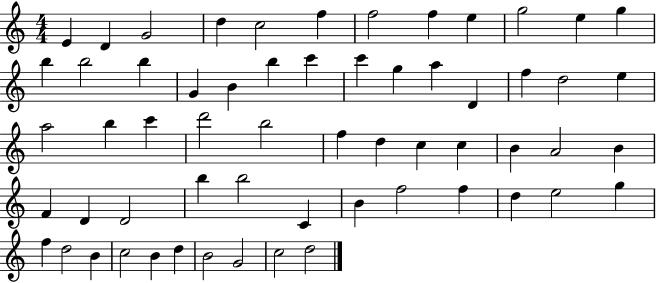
E4/q D4/q G4/h D5/q C5/h F5/q F5/h F5/q E5/q G5/h E5/q G5/q B5/q B5/h B5/q G4/q B4/q B5/q C6/q C6/q G5/q A5/q D4/q F5/q D5/h E5/q A5/h B5/q C6/q D6/h B5/h F5/q D5/q C5/q C5/q B4/q A4/h B4/q F4/q D4/q D4/h B5/q B5/h C4/q B4/q F5/h F5/q D5/q E5/h G5/q F5/q D5/h B4/q C5/h B4/q D5/q B4/h G4/h C5/h D5/h